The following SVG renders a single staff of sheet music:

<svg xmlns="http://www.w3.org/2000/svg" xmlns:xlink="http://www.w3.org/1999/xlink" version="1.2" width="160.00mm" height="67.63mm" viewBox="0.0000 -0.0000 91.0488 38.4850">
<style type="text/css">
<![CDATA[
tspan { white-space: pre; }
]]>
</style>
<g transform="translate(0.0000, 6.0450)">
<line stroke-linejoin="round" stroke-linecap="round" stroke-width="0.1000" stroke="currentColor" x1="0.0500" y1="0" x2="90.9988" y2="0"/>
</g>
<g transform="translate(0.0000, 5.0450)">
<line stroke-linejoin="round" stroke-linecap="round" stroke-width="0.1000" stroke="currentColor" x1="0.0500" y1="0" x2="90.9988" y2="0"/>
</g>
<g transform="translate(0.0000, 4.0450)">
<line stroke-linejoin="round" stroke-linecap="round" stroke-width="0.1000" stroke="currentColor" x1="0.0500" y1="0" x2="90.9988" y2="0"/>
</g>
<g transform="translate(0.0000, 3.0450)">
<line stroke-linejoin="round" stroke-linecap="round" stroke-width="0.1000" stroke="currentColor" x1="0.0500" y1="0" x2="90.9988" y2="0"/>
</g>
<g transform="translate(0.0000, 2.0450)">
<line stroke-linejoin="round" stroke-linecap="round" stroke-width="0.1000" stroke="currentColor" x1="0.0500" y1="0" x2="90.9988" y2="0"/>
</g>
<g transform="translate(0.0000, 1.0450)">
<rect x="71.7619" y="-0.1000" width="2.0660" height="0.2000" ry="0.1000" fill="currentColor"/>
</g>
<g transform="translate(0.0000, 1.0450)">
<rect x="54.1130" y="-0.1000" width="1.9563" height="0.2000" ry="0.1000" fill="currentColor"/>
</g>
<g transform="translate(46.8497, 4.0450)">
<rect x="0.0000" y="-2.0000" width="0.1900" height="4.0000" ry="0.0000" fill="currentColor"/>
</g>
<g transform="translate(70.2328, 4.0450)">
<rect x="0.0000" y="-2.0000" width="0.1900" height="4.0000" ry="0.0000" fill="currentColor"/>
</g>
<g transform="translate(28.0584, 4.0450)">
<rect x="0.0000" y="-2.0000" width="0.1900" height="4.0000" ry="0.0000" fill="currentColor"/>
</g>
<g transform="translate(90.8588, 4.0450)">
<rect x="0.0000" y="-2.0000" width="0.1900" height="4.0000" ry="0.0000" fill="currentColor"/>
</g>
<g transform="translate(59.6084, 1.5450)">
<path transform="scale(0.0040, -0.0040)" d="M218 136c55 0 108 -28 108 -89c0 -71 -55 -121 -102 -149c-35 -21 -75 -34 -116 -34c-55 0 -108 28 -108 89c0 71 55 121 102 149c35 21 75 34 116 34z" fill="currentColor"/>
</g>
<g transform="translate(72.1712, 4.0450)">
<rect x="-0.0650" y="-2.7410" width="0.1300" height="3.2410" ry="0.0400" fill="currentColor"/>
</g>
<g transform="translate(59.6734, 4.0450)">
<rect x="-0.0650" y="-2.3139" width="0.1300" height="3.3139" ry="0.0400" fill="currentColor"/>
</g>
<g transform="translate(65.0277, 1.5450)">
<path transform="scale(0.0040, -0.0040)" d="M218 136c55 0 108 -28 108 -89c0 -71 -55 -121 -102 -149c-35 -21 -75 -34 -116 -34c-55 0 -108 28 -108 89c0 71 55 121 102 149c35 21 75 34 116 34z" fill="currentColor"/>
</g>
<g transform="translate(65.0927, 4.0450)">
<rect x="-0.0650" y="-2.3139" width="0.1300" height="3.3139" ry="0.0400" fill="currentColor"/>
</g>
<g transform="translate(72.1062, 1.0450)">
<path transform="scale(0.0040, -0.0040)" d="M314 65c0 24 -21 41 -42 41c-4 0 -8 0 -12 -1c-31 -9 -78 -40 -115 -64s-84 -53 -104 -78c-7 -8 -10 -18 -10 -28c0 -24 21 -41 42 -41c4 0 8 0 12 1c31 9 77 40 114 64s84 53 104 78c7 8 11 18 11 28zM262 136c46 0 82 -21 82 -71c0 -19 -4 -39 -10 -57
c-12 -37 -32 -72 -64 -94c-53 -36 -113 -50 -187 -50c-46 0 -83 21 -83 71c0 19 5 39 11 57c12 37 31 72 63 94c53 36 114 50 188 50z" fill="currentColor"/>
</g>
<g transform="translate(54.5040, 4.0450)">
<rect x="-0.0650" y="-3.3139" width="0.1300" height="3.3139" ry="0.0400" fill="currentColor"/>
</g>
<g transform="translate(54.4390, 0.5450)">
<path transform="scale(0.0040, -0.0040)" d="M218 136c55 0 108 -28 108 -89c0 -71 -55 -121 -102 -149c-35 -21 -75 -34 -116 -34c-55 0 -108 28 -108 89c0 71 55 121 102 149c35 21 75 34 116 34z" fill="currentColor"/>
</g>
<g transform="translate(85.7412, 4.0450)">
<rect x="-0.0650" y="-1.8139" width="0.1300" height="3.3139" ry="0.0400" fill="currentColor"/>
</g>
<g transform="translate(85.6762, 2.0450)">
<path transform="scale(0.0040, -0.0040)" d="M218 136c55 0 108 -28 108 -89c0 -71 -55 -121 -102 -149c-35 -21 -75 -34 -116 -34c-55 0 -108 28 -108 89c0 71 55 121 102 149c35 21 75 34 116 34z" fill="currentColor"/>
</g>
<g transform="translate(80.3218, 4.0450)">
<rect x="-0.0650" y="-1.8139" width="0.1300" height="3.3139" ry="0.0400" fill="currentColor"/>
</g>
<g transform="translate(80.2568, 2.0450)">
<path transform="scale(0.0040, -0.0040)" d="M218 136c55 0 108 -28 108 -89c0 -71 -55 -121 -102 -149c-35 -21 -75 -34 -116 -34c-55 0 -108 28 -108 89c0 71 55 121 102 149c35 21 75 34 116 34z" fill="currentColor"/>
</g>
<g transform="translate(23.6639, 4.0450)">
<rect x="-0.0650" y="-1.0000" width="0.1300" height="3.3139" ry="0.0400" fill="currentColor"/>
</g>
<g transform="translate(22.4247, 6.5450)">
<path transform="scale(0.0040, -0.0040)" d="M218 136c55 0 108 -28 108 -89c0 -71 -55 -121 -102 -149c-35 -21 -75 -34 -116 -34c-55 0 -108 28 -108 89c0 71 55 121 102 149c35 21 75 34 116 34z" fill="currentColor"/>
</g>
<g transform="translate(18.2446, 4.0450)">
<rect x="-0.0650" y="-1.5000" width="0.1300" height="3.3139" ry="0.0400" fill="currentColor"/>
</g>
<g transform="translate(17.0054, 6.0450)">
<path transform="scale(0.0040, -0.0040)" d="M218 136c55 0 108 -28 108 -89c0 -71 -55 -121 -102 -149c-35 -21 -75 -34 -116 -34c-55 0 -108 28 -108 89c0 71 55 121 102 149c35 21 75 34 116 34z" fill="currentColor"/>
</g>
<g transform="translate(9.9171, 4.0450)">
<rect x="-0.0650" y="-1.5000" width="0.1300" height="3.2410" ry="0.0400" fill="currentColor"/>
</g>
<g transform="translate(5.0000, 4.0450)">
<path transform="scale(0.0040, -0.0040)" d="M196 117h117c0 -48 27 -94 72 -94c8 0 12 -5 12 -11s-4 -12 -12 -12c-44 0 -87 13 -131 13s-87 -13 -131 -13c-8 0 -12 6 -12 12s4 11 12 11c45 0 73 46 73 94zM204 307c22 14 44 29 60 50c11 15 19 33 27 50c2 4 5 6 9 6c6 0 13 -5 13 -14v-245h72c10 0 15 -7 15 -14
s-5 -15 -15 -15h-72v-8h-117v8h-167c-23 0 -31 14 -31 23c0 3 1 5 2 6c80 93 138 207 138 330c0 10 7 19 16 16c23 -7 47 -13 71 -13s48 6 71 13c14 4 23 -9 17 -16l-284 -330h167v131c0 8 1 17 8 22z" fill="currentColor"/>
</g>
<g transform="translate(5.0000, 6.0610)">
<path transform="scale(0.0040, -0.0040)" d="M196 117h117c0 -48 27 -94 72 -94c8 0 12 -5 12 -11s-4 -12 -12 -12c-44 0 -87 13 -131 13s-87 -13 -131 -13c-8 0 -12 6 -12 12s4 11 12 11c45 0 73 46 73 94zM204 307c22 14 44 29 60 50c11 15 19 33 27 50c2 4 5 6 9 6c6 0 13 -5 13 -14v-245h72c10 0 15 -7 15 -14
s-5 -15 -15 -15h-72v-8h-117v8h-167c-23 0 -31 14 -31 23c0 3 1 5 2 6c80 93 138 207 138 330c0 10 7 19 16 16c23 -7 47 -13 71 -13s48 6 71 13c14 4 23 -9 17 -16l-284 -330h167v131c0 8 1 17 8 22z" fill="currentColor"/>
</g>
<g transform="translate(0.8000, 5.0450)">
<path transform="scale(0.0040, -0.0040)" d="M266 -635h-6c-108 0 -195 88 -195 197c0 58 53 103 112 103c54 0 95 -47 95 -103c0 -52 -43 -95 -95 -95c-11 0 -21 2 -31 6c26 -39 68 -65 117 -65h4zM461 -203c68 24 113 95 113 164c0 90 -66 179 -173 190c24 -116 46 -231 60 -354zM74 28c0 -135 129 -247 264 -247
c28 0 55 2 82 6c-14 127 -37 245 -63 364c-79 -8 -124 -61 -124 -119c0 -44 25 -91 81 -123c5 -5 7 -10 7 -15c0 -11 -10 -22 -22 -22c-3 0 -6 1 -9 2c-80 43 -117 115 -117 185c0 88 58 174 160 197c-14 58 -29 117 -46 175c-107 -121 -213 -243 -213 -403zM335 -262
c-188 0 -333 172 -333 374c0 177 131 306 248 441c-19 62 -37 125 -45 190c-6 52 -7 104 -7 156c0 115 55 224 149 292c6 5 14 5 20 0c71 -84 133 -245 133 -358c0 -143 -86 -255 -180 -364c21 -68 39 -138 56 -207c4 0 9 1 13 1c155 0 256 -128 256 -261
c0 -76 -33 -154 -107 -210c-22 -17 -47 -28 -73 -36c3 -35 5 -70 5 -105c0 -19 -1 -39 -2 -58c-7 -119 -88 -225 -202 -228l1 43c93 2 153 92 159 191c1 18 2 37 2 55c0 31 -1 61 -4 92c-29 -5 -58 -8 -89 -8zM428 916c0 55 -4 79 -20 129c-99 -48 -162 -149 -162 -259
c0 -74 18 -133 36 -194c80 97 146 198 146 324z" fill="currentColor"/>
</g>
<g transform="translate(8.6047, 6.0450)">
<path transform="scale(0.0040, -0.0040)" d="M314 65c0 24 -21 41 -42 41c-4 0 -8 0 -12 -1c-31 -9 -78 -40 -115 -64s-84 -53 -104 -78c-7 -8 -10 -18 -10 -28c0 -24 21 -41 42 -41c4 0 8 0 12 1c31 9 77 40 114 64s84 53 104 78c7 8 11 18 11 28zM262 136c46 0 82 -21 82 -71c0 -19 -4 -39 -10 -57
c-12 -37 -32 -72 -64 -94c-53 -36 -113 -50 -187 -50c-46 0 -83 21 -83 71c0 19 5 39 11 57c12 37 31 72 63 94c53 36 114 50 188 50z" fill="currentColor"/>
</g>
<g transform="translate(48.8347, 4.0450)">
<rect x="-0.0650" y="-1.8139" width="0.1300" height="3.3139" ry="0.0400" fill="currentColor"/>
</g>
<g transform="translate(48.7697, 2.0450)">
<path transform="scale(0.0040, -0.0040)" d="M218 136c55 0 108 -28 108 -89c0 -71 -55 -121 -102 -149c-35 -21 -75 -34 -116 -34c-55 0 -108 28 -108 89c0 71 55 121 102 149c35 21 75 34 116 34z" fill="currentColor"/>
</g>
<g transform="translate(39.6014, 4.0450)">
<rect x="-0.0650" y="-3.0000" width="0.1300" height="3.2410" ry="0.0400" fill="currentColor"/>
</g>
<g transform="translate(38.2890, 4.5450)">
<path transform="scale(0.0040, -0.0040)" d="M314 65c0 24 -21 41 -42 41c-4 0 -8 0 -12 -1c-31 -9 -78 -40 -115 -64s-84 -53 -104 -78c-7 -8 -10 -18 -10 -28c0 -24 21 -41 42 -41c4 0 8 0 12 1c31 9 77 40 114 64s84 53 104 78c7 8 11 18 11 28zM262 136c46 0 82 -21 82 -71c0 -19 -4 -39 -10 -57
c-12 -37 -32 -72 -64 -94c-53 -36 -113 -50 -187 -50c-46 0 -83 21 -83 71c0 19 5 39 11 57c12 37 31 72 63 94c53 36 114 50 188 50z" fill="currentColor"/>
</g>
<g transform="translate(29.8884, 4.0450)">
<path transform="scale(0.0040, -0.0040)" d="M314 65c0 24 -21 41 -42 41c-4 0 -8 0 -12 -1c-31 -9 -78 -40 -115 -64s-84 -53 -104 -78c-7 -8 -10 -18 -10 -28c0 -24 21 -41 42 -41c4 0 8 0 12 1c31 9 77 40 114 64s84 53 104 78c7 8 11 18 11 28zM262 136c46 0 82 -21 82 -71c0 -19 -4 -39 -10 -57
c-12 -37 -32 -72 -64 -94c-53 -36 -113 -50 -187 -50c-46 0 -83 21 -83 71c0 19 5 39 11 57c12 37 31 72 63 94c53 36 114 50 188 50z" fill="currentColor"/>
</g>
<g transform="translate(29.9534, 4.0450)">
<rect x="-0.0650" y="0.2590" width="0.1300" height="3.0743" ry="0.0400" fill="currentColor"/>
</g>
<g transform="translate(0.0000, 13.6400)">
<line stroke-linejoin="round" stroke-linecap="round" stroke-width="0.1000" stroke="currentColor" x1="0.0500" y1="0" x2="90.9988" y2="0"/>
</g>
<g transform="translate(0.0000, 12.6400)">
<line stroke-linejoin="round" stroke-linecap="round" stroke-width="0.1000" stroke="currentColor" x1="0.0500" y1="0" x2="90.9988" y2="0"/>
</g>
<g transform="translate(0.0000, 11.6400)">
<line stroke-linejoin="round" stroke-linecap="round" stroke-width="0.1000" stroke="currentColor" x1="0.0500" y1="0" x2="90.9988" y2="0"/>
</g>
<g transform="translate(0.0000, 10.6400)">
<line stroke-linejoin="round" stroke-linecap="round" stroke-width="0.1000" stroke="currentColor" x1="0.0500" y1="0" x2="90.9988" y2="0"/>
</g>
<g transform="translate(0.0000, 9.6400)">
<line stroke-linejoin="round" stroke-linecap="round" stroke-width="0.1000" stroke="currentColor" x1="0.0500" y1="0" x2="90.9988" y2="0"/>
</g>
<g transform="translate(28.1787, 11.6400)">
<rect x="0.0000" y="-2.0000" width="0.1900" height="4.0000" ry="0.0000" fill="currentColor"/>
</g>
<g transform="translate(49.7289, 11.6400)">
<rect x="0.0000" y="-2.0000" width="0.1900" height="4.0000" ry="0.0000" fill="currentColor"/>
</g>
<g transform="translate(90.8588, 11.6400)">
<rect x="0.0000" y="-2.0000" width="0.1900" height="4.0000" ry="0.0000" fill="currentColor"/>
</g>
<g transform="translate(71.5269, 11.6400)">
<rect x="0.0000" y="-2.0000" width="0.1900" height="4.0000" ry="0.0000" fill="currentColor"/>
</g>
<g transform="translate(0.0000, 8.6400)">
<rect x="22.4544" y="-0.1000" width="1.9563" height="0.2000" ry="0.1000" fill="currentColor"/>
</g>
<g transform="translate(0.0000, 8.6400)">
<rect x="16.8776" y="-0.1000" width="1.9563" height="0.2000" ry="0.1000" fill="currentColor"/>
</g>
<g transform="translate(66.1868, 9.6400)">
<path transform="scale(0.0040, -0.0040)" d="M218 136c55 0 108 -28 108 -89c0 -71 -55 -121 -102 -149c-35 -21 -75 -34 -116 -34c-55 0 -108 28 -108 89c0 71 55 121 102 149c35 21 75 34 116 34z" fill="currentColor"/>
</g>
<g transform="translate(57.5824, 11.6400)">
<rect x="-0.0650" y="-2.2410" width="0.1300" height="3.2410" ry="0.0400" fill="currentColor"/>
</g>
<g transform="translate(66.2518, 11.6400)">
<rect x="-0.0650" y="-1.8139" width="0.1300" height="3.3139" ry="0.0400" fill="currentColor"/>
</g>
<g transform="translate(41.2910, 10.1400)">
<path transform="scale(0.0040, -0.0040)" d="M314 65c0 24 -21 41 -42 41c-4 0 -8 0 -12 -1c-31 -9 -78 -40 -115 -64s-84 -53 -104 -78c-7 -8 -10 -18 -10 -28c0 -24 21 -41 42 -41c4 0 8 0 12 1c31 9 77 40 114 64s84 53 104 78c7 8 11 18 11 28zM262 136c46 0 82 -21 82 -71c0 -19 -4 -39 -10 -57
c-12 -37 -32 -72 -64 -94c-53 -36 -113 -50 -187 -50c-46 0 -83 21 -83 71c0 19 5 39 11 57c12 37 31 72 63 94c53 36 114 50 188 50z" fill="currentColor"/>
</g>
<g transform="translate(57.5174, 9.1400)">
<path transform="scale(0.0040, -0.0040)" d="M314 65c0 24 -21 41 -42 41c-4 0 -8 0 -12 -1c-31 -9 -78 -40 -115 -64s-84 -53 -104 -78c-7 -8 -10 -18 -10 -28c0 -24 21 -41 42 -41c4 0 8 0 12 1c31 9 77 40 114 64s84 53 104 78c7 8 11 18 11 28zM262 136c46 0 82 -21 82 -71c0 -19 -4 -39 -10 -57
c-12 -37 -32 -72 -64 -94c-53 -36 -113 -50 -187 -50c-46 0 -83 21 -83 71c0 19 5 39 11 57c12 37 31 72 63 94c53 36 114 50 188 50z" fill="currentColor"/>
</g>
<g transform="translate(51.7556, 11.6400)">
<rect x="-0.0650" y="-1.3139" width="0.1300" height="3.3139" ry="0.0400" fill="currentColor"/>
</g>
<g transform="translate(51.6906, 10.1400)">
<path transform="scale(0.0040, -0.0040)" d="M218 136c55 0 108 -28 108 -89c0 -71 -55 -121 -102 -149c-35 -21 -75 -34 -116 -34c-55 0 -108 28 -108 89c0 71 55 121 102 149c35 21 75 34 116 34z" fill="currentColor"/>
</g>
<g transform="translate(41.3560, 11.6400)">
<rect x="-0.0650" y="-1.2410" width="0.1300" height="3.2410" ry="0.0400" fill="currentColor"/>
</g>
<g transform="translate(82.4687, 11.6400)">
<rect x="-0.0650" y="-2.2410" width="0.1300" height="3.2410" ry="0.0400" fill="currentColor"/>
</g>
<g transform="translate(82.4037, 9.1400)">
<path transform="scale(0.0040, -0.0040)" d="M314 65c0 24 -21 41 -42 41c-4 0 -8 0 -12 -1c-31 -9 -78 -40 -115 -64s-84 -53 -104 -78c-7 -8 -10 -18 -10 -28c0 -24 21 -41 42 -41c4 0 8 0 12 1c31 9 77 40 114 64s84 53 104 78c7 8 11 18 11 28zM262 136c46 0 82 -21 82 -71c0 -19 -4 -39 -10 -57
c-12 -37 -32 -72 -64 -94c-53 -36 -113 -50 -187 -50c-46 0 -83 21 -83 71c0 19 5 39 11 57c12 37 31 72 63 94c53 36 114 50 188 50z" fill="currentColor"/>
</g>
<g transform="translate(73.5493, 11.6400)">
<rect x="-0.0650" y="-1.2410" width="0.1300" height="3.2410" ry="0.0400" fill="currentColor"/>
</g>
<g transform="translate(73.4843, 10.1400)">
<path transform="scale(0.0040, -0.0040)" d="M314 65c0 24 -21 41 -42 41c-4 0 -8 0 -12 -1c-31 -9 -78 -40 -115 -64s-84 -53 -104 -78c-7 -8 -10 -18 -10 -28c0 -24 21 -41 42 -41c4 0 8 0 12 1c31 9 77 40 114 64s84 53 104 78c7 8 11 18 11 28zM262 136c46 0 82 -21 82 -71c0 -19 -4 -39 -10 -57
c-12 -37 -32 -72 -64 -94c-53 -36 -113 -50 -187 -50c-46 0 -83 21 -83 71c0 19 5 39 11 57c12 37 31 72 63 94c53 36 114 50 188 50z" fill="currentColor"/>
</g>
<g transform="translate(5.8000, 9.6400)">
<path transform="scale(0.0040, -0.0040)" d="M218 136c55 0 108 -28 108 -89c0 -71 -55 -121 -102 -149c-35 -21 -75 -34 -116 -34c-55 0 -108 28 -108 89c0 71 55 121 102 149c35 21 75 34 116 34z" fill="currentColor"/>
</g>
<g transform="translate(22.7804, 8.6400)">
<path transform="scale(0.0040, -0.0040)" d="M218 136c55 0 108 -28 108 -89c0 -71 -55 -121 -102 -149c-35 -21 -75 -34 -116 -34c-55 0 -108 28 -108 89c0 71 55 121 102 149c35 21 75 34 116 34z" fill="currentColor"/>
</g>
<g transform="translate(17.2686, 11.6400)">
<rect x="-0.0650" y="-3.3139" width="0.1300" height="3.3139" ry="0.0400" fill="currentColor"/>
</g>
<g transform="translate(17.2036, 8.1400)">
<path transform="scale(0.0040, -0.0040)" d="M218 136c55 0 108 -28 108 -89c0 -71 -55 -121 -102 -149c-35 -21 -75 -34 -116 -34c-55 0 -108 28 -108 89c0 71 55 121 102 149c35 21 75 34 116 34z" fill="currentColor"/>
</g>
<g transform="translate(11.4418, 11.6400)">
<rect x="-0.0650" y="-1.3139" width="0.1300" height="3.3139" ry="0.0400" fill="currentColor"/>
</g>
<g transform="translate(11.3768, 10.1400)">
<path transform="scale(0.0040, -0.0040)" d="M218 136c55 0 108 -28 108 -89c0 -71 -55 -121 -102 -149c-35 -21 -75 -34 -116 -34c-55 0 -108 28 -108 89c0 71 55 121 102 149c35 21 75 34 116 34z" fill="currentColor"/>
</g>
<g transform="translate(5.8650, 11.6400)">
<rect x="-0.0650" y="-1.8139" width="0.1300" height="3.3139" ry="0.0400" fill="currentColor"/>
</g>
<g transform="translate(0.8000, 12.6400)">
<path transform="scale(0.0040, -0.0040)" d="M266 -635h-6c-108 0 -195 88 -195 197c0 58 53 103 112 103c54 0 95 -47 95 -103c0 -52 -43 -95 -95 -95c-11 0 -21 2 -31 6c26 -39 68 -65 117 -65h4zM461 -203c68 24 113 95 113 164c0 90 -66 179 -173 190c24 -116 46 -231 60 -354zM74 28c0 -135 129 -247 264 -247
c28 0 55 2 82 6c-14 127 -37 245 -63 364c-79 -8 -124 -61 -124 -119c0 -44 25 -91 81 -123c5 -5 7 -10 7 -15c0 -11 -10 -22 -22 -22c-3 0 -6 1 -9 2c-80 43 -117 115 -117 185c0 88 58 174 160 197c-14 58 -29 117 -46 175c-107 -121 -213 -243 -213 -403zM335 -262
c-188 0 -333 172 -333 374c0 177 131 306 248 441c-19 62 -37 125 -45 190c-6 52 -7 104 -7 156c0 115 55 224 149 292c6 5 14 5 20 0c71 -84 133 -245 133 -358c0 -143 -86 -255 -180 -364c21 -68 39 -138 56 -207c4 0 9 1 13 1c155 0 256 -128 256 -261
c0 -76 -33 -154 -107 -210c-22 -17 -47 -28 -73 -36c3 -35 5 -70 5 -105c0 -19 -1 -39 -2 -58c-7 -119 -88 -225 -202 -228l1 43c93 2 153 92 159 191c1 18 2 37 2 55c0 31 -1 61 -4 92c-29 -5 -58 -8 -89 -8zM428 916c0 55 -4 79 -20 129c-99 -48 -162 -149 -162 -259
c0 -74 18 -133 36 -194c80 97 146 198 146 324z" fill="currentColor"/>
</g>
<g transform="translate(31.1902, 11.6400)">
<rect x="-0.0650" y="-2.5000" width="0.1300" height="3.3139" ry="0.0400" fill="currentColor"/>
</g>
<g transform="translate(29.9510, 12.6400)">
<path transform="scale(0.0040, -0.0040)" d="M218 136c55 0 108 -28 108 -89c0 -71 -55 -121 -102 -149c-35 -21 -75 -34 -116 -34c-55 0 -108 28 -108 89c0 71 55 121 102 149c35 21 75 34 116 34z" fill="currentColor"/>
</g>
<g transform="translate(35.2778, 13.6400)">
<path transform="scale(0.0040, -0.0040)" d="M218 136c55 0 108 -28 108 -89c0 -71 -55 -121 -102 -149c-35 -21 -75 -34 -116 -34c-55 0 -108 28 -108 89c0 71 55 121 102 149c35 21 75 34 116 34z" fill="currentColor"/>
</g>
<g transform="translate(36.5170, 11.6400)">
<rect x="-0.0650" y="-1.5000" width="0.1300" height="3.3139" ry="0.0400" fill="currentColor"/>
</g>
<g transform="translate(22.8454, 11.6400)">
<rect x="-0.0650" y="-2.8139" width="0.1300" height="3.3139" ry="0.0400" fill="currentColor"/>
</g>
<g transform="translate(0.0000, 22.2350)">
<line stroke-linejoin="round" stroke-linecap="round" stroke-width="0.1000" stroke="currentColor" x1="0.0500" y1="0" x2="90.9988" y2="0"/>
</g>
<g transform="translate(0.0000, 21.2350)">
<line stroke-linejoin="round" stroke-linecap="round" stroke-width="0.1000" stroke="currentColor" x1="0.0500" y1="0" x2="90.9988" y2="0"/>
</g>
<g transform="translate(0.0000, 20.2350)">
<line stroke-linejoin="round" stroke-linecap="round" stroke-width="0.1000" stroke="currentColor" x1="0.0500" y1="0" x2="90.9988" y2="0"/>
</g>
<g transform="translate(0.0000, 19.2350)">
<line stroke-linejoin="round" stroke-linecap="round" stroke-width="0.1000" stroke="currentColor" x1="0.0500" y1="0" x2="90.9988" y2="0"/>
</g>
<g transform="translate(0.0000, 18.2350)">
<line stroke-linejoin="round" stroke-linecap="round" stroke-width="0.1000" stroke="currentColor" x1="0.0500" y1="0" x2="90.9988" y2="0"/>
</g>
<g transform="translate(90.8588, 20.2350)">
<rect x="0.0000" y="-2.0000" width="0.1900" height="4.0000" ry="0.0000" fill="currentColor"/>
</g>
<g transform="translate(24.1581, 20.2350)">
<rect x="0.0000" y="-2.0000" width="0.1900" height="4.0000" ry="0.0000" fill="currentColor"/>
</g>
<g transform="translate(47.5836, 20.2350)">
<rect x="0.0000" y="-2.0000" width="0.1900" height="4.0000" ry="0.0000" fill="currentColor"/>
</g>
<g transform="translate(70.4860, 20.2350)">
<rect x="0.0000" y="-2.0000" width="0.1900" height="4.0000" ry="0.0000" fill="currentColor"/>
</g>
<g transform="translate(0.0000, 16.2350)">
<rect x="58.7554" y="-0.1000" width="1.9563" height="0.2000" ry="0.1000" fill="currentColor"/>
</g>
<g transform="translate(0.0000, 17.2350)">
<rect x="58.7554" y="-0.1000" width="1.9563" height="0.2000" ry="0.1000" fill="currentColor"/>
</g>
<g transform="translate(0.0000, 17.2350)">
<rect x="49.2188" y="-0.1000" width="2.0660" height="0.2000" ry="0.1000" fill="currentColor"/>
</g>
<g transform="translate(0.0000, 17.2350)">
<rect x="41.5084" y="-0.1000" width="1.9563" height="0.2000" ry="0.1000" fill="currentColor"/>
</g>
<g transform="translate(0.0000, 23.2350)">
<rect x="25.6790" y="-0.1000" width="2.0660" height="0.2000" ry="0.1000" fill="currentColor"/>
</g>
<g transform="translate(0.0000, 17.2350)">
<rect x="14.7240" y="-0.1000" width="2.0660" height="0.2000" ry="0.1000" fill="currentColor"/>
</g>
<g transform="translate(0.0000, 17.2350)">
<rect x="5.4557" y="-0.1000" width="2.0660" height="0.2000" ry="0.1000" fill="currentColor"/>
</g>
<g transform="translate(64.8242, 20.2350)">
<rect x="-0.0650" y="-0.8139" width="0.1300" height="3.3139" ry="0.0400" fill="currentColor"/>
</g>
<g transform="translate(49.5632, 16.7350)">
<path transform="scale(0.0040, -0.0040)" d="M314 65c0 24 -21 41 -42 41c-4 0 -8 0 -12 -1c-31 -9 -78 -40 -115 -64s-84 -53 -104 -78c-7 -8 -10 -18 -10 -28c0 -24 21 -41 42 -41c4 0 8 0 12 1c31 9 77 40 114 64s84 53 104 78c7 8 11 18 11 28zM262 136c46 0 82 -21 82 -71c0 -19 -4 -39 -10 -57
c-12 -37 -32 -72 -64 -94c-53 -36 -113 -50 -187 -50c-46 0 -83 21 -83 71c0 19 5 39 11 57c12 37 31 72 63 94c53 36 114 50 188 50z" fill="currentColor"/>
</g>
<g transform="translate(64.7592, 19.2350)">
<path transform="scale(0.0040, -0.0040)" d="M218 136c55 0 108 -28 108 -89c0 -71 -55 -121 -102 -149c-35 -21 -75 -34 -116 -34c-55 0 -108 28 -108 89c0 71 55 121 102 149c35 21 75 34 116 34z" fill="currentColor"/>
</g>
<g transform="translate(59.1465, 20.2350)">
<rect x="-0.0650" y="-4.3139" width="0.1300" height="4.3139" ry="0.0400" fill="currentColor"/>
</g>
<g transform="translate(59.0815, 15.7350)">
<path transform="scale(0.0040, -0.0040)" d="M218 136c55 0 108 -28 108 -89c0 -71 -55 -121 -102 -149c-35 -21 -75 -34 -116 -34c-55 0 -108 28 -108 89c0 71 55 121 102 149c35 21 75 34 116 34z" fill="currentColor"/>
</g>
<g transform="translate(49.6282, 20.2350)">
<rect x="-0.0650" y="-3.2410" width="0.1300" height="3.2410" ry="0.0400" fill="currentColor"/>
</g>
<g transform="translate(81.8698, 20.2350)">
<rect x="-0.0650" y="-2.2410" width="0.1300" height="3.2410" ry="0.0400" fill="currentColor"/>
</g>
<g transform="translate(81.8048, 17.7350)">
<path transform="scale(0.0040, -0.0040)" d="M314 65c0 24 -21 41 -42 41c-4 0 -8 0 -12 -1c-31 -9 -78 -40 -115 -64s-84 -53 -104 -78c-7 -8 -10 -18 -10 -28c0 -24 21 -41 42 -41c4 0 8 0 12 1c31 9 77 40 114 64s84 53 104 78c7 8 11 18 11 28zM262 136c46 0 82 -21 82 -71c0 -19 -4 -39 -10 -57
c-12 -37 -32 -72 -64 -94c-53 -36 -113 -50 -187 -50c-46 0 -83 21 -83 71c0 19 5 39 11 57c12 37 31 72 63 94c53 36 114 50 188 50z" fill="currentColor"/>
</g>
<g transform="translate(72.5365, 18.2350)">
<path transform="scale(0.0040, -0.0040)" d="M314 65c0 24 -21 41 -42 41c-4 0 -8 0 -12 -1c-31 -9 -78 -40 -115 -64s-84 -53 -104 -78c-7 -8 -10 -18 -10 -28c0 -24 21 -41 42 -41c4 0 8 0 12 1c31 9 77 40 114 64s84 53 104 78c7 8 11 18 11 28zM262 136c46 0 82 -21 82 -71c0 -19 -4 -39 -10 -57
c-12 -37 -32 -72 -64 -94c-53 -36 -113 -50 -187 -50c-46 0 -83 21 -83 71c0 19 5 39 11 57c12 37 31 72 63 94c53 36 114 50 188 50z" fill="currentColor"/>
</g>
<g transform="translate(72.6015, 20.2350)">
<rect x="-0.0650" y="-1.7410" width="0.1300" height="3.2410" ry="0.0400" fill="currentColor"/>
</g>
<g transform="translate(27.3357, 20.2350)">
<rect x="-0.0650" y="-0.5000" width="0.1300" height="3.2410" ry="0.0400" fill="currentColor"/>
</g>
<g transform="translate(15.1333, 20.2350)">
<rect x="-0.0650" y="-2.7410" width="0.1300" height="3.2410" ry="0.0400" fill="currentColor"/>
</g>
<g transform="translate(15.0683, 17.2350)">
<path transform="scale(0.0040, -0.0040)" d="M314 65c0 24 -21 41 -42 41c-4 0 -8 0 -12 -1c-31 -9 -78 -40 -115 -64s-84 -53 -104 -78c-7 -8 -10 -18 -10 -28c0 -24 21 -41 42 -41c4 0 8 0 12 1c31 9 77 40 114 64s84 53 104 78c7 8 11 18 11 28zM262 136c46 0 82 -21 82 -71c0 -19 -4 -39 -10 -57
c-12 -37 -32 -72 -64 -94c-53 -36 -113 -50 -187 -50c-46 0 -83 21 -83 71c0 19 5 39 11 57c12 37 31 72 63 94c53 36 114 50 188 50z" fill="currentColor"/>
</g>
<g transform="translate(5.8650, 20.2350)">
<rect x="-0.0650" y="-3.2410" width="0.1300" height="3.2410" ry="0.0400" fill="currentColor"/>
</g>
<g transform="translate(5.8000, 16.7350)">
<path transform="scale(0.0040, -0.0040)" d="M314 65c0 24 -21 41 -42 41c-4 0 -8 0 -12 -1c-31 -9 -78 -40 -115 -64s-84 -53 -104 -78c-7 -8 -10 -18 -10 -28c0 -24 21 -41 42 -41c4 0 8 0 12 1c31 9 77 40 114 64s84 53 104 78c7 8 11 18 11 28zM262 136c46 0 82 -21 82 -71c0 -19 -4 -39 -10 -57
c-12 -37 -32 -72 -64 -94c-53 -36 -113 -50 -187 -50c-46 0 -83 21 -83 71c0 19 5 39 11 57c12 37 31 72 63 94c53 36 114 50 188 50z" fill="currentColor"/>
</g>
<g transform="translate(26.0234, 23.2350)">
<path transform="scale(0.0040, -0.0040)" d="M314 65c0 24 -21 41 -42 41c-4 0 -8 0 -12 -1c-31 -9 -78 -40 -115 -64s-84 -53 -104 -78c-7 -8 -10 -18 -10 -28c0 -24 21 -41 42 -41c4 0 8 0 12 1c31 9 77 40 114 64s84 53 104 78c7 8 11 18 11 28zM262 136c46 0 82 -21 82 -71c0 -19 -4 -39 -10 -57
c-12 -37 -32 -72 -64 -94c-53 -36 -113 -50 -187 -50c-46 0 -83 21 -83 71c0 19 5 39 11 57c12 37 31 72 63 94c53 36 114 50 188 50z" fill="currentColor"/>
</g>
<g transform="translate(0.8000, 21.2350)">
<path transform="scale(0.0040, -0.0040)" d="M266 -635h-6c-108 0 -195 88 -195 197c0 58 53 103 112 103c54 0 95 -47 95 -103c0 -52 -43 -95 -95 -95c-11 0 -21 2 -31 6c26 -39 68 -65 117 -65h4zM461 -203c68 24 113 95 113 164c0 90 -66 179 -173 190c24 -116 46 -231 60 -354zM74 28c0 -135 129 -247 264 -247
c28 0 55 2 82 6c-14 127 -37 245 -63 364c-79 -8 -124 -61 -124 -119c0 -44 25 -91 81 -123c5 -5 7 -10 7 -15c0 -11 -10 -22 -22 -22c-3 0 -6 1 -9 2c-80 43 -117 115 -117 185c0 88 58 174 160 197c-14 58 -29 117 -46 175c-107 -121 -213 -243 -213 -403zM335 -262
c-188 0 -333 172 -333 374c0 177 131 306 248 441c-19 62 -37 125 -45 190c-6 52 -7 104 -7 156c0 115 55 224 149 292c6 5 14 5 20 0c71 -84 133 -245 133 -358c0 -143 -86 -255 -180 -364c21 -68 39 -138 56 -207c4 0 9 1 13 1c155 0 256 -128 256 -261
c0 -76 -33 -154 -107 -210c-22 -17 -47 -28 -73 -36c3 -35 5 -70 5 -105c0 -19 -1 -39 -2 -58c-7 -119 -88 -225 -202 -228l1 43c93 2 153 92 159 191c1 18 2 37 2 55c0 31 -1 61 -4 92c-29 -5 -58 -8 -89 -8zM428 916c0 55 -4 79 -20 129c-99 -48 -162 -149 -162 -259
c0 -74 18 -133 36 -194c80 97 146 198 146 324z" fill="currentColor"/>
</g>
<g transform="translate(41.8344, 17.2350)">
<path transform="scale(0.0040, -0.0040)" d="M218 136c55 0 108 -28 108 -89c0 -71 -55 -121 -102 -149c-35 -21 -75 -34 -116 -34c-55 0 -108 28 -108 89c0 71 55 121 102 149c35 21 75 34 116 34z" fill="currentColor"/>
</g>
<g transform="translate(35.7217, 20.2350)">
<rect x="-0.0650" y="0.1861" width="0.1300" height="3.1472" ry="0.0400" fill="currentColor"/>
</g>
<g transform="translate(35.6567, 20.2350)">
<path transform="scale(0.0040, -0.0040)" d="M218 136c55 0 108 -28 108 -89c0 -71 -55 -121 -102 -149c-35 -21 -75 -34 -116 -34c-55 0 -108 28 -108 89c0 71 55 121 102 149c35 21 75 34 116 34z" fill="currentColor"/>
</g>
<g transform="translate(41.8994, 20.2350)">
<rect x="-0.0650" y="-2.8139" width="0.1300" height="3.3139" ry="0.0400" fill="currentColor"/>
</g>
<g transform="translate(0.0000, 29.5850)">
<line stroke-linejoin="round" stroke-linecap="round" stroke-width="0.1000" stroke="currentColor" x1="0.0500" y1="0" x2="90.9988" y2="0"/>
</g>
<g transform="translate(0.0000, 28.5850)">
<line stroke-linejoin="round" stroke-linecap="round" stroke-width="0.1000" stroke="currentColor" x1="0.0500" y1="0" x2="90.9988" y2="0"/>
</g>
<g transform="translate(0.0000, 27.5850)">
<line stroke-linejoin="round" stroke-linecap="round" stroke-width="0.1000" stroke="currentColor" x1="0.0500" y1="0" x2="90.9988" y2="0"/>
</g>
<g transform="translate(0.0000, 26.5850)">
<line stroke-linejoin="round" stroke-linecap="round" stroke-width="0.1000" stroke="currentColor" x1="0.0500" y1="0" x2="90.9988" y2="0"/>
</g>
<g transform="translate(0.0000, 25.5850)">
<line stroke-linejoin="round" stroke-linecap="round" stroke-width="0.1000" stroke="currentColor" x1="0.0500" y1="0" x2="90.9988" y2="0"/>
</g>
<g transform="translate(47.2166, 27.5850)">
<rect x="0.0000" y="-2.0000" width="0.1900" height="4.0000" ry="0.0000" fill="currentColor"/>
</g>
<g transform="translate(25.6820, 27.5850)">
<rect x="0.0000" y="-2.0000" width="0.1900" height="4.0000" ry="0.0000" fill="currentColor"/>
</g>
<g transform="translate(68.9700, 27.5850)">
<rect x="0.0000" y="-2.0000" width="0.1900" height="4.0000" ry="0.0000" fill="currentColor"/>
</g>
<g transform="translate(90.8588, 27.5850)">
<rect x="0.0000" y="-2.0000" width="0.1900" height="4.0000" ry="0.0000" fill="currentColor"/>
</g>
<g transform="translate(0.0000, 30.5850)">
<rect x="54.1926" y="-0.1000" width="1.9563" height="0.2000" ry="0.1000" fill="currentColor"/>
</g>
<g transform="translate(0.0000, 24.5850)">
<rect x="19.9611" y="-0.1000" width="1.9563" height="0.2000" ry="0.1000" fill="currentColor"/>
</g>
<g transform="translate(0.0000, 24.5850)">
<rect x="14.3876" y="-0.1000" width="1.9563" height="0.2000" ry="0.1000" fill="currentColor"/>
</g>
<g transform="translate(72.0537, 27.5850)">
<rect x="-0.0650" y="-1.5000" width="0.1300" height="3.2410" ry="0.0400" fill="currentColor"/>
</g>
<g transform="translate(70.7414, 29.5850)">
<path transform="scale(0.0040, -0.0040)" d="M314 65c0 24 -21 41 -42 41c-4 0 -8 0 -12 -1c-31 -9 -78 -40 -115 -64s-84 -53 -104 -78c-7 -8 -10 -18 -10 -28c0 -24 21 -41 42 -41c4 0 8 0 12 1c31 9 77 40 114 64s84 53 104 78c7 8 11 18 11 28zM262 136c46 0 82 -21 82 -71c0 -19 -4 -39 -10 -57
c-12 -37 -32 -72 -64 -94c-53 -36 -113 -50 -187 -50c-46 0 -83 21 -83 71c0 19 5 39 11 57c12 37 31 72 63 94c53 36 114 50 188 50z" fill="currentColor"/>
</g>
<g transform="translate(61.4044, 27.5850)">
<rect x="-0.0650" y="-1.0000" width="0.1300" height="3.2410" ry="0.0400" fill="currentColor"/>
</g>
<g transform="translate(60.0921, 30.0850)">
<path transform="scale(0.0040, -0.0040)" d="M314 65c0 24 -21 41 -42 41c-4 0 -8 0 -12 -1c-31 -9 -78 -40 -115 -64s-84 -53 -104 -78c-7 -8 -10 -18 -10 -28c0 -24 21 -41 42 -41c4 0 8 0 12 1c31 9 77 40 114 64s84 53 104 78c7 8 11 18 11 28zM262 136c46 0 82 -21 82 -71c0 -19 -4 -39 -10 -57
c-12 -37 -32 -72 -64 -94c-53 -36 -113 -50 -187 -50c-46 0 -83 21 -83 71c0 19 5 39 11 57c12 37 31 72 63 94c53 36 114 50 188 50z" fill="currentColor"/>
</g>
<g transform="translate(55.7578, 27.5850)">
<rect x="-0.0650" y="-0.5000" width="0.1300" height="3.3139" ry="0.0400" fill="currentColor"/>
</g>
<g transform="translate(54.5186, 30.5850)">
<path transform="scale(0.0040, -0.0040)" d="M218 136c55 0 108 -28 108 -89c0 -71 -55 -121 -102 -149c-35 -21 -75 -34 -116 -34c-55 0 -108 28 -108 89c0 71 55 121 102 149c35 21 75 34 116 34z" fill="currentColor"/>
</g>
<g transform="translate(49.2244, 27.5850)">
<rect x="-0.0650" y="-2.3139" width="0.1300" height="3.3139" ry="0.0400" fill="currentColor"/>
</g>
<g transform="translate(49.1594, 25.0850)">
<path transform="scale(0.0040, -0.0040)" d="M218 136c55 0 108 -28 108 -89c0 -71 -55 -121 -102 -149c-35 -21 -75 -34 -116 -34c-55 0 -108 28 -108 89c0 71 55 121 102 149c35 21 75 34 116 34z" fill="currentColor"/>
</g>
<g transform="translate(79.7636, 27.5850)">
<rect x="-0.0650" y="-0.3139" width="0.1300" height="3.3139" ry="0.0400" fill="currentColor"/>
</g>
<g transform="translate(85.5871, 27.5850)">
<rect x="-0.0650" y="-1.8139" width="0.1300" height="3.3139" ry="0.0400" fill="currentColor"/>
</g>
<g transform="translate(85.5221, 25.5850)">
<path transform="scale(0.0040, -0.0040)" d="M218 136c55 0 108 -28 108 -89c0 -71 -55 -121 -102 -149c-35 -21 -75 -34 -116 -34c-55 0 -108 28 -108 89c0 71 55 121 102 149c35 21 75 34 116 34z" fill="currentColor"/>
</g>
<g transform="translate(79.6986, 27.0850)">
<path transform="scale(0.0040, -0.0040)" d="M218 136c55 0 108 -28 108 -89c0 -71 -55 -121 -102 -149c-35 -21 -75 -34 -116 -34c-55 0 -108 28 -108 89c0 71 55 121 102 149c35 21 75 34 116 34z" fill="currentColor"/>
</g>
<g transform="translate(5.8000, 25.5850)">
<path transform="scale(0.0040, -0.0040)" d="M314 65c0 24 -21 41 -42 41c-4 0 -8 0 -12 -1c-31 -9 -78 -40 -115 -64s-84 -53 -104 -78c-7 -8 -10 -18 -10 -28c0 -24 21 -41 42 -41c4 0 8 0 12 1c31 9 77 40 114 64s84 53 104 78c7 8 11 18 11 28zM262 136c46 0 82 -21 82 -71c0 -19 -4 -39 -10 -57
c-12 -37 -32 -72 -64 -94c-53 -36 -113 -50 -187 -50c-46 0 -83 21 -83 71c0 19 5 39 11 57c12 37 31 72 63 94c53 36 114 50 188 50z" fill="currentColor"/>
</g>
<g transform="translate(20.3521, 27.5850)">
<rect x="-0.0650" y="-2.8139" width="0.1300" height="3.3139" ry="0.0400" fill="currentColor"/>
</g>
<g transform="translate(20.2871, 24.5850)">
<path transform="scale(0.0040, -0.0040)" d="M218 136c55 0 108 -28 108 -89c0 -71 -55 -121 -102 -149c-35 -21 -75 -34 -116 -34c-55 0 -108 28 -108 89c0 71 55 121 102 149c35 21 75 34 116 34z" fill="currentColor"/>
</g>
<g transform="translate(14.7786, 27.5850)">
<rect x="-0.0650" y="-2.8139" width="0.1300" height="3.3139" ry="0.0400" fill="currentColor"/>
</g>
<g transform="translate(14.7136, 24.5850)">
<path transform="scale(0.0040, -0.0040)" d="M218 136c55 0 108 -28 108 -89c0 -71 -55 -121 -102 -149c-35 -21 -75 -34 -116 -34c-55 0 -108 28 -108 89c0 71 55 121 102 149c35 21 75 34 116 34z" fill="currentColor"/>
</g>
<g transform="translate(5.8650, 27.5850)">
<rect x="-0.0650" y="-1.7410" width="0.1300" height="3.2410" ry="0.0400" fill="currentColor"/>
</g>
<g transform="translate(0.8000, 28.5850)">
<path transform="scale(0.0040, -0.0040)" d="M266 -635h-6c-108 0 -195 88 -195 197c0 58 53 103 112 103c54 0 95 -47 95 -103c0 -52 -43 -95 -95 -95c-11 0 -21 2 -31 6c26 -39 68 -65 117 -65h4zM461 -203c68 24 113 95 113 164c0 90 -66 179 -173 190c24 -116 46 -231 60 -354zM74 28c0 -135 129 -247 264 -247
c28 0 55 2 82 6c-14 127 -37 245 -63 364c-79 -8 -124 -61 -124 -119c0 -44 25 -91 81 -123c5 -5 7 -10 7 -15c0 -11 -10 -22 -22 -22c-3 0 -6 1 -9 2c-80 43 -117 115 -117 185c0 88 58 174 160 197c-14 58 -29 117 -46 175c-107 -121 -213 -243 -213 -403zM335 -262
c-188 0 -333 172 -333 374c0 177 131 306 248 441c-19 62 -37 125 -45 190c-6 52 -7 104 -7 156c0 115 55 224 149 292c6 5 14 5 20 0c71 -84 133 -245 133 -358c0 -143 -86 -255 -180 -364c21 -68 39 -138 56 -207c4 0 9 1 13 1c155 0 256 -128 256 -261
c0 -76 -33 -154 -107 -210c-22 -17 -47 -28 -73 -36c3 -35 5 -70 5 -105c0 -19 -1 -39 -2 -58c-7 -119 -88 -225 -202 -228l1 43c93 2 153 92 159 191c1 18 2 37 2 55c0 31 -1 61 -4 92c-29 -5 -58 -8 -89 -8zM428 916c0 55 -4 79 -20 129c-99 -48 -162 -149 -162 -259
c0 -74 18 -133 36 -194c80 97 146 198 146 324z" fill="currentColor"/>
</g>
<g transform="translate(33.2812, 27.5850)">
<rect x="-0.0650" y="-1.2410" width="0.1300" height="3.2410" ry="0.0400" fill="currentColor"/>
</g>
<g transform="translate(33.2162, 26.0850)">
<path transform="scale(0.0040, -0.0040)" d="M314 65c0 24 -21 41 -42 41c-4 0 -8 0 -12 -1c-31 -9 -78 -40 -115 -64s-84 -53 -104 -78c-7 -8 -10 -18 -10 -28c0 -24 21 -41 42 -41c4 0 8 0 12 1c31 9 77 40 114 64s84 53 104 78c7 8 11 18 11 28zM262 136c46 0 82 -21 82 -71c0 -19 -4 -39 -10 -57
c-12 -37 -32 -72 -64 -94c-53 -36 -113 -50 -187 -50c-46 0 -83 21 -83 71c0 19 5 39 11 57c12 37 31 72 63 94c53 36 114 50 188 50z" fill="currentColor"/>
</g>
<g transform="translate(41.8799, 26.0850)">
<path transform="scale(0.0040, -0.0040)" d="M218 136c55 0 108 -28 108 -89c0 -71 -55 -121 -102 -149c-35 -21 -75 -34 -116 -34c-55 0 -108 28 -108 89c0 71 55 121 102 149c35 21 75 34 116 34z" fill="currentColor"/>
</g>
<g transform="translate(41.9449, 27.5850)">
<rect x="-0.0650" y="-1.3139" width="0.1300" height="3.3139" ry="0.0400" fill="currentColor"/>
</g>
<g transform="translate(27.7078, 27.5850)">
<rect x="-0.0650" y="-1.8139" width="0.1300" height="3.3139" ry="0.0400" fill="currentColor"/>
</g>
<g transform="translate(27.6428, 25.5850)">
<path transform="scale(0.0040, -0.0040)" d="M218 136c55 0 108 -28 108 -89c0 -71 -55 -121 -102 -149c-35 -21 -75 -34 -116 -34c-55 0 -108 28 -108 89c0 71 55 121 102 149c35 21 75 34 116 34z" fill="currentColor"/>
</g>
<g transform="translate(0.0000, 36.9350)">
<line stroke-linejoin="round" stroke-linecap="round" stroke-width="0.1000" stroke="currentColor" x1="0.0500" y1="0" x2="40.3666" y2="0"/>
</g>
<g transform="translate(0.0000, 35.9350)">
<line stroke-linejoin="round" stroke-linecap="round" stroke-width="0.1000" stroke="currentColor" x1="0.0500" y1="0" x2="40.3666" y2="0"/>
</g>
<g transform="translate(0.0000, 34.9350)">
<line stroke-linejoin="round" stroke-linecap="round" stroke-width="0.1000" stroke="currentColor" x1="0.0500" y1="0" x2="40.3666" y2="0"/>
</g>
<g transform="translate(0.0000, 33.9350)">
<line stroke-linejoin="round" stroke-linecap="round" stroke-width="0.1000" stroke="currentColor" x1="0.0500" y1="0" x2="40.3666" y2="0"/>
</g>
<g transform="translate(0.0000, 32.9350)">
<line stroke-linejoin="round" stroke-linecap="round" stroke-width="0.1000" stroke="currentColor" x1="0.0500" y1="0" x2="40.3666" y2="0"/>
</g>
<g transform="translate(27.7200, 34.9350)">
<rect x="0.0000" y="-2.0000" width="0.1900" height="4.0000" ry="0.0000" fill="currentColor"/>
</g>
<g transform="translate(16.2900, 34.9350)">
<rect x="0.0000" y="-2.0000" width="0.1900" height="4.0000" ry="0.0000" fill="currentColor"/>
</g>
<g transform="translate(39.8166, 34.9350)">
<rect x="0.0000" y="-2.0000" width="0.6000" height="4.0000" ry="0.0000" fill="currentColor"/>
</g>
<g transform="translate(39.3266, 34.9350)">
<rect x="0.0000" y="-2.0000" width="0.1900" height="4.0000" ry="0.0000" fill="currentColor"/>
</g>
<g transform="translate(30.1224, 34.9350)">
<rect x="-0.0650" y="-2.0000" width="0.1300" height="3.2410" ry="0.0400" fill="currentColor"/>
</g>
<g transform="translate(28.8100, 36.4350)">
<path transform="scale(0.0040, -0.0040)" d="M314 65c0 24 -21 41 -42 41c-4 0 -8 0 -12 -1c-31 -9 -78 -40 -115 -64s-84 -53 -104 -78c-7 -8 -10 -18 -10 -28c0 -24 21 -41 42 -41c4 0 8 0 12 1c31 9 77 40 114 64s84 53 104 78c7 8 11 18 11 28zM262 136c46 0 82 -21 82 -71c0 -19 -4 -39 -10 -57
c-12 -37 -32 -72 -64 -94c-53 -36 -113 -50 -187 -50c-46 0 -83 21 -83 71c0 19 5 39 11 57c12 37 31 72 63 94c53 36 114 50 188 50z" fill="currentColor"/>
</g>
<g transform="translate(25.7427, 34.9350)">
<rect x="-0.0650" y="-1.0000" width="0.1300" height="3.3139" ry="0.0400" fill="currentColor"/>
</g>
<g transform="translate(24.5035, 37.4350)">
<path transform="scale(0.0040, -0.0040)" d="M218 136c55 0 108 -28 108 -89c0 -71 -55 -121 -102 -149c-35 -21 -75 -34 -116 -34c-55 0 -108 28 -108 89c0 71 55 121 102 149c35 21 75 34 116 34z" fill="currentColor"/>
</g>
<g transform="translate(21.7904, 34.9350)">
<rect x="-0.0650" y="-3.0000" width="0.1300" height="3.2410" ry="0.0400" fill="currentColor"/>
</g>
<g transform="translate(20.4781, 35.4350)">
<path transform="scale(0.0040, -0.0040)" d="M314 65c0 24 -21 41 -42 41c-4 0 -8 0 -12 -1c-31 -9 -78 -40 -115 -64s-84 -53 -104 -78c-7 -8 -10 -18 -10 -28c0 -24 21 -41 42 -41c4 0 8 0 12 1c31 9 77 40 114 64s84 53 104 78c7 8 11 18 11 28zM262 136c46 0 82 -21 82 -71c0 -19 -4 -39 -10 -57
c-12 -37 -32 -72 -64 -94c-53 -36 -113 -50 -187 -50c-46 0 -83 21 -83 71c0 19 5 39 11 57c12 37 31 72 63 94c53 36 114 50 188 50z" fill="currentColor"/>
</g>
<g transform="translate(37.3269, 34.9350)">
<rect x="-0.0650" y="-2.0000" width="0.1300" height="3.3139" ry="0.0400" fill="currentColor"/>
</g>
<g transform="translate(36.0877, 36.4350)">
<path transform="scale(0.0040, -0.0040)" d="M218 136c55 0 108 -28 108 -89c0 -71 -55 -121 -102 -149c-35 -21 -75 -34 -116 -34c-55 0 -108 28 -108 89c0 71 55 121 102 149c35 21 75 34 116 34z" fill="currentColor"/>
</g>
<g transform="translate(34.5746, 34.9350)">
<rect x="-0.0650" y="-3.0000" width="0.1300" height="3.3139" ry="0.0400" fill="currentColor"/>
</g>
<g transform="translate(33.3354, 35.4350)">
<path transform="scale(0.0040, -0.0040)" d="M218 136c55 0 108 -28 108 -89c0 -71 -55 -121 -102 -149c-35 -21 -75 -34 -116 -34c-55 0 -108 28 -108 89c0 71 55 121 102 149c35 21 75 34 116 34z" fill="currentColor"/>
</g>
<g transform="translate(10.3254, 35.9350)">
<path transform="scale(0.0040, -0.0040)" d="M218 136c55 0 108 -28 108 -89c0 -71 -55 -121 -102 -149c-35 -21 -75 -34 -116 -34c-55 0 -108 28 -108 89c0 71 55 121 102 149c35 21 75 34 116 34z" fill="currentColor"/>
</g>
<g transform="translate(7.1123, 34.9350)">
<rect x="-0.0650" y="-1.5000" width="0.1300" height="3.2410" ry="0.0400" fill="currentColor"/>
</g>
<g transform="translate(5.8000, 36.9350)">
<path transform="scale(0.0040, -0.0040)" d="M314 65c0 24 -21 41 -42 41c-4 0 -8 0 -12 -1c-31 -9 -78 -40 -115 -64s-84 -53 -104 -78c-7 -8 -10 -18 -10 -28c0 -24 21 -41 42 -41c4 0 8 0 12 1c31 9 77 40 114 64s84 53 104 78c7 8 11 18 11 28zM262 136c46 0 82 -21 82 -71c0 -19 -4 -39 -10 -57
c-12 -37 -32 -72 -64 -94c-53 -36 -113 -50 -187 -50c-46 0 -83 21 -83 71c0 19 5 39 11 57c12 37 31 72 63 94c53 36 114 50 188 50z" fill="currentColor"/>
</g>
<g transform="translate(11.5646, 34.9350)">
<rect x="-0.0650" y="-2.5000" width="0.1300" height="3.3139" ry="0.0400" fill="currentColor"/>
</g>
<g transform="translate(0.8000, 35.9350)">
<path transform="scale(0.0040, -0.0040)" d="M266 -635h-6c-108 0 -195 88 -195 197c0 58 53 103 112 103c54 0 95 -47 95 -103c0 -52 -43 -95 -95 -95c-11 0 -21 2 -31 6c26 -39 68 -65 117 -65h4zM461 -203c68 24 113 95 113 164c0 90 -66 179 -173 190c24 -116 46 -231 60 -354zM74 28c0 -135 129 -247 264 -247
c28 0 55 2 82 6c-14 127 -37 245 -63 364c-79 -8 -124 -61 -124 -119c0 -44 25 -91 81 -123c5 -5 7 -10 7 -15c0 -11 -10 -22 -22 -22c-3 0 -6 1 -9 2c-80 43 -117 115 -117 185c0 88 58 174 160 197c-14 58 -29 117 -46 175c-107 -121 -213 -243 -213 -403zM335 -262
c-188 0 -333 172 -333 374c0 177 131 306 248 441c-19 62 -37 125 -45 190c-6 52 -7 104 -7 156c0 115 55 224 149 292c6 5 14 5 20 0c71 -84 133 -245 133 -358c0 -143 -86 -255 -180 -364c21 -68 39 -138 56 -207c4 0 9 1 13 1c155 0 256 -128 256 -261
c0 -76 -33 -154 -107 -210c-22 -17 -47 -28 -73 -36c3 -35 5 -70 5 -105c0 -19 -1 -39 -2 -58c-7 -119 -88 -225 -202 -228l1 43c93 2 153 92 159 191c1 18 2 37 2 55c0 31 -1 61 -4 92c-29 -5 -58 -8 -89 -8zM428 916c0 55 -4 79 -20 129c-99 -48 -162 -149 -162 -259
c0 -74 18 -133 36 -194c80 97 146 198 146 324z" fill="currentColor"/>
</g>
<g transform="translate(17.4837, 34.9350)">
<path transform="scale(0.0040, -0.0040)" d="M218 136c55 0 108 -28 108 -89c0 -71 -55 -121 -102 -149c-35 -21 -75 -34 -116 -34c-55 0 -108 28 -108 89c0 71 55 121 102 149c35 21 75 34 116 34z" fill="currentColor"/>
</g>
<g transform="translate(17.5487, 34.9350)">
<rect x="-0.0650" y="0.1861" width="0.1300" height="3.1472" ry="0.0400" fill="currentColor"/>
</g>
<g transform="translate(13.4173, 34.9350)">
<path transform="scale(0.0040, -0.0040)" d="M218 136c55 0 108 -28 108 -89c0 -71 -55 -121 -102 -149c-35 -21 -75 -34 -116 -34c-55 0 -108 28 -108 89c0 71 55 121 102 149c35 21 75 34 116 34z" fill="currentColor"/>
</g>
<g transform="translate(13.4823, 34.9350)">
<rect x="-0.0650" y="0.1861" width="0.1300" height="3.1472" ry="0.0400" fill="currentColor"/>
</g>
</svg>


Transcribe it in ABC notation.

X:1
T:
M:4/4
L:1/8
K:C
E4 E2 D2 | B4 A4 | f2 b2 g2 g2 | a4 f2 f2 |
f2 e2 b2 a2 | G2 E2 e4 | e2 g4 f2 | e4 g4 |
b4 a4 | C4 B2 a2 | b4 d'2 d2 | f4 g4 |
f4 a2 a2 | f2 e4 e2 | g2 C2 D4 | E4 c2 f2 |
E4 G2 B2 | B2 A4 D2 | F4 A2 F2 |]